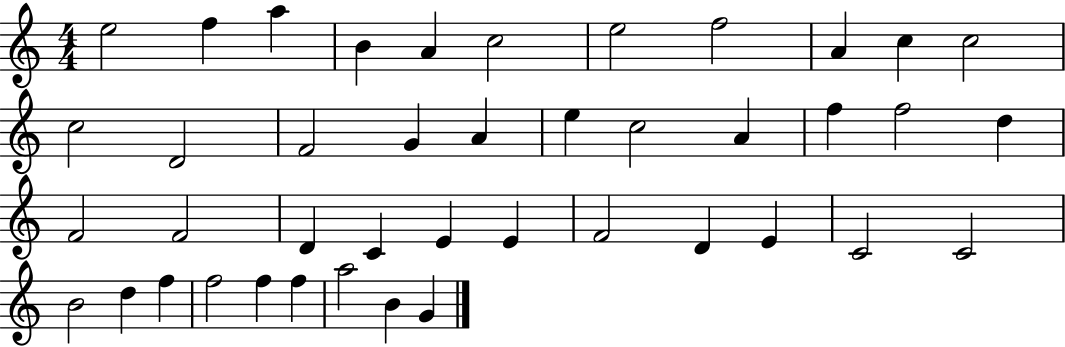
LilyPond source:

{
  \clef treble
  \numericTimeSignature
  \time 4/4
  \key c \major
  e''2 f''4 a''4 | b'4 a'4 c''2 | e''2 f''2 | a'4 c''4 c''2 | \break c''2 d'2 | f'2 g'4 a'4 | e''4 c''2 a'4 | f''4 f''2 d''4 | \break f'2 f'2 | d'4 c'4 e'4 e'4 | f'2 d'4 e'4 | c'2 c'2 | \break b'2 d''4 f''4 | f''2 f''4 f''4 | a''2 b'4 g'4 | \bar "|."
}